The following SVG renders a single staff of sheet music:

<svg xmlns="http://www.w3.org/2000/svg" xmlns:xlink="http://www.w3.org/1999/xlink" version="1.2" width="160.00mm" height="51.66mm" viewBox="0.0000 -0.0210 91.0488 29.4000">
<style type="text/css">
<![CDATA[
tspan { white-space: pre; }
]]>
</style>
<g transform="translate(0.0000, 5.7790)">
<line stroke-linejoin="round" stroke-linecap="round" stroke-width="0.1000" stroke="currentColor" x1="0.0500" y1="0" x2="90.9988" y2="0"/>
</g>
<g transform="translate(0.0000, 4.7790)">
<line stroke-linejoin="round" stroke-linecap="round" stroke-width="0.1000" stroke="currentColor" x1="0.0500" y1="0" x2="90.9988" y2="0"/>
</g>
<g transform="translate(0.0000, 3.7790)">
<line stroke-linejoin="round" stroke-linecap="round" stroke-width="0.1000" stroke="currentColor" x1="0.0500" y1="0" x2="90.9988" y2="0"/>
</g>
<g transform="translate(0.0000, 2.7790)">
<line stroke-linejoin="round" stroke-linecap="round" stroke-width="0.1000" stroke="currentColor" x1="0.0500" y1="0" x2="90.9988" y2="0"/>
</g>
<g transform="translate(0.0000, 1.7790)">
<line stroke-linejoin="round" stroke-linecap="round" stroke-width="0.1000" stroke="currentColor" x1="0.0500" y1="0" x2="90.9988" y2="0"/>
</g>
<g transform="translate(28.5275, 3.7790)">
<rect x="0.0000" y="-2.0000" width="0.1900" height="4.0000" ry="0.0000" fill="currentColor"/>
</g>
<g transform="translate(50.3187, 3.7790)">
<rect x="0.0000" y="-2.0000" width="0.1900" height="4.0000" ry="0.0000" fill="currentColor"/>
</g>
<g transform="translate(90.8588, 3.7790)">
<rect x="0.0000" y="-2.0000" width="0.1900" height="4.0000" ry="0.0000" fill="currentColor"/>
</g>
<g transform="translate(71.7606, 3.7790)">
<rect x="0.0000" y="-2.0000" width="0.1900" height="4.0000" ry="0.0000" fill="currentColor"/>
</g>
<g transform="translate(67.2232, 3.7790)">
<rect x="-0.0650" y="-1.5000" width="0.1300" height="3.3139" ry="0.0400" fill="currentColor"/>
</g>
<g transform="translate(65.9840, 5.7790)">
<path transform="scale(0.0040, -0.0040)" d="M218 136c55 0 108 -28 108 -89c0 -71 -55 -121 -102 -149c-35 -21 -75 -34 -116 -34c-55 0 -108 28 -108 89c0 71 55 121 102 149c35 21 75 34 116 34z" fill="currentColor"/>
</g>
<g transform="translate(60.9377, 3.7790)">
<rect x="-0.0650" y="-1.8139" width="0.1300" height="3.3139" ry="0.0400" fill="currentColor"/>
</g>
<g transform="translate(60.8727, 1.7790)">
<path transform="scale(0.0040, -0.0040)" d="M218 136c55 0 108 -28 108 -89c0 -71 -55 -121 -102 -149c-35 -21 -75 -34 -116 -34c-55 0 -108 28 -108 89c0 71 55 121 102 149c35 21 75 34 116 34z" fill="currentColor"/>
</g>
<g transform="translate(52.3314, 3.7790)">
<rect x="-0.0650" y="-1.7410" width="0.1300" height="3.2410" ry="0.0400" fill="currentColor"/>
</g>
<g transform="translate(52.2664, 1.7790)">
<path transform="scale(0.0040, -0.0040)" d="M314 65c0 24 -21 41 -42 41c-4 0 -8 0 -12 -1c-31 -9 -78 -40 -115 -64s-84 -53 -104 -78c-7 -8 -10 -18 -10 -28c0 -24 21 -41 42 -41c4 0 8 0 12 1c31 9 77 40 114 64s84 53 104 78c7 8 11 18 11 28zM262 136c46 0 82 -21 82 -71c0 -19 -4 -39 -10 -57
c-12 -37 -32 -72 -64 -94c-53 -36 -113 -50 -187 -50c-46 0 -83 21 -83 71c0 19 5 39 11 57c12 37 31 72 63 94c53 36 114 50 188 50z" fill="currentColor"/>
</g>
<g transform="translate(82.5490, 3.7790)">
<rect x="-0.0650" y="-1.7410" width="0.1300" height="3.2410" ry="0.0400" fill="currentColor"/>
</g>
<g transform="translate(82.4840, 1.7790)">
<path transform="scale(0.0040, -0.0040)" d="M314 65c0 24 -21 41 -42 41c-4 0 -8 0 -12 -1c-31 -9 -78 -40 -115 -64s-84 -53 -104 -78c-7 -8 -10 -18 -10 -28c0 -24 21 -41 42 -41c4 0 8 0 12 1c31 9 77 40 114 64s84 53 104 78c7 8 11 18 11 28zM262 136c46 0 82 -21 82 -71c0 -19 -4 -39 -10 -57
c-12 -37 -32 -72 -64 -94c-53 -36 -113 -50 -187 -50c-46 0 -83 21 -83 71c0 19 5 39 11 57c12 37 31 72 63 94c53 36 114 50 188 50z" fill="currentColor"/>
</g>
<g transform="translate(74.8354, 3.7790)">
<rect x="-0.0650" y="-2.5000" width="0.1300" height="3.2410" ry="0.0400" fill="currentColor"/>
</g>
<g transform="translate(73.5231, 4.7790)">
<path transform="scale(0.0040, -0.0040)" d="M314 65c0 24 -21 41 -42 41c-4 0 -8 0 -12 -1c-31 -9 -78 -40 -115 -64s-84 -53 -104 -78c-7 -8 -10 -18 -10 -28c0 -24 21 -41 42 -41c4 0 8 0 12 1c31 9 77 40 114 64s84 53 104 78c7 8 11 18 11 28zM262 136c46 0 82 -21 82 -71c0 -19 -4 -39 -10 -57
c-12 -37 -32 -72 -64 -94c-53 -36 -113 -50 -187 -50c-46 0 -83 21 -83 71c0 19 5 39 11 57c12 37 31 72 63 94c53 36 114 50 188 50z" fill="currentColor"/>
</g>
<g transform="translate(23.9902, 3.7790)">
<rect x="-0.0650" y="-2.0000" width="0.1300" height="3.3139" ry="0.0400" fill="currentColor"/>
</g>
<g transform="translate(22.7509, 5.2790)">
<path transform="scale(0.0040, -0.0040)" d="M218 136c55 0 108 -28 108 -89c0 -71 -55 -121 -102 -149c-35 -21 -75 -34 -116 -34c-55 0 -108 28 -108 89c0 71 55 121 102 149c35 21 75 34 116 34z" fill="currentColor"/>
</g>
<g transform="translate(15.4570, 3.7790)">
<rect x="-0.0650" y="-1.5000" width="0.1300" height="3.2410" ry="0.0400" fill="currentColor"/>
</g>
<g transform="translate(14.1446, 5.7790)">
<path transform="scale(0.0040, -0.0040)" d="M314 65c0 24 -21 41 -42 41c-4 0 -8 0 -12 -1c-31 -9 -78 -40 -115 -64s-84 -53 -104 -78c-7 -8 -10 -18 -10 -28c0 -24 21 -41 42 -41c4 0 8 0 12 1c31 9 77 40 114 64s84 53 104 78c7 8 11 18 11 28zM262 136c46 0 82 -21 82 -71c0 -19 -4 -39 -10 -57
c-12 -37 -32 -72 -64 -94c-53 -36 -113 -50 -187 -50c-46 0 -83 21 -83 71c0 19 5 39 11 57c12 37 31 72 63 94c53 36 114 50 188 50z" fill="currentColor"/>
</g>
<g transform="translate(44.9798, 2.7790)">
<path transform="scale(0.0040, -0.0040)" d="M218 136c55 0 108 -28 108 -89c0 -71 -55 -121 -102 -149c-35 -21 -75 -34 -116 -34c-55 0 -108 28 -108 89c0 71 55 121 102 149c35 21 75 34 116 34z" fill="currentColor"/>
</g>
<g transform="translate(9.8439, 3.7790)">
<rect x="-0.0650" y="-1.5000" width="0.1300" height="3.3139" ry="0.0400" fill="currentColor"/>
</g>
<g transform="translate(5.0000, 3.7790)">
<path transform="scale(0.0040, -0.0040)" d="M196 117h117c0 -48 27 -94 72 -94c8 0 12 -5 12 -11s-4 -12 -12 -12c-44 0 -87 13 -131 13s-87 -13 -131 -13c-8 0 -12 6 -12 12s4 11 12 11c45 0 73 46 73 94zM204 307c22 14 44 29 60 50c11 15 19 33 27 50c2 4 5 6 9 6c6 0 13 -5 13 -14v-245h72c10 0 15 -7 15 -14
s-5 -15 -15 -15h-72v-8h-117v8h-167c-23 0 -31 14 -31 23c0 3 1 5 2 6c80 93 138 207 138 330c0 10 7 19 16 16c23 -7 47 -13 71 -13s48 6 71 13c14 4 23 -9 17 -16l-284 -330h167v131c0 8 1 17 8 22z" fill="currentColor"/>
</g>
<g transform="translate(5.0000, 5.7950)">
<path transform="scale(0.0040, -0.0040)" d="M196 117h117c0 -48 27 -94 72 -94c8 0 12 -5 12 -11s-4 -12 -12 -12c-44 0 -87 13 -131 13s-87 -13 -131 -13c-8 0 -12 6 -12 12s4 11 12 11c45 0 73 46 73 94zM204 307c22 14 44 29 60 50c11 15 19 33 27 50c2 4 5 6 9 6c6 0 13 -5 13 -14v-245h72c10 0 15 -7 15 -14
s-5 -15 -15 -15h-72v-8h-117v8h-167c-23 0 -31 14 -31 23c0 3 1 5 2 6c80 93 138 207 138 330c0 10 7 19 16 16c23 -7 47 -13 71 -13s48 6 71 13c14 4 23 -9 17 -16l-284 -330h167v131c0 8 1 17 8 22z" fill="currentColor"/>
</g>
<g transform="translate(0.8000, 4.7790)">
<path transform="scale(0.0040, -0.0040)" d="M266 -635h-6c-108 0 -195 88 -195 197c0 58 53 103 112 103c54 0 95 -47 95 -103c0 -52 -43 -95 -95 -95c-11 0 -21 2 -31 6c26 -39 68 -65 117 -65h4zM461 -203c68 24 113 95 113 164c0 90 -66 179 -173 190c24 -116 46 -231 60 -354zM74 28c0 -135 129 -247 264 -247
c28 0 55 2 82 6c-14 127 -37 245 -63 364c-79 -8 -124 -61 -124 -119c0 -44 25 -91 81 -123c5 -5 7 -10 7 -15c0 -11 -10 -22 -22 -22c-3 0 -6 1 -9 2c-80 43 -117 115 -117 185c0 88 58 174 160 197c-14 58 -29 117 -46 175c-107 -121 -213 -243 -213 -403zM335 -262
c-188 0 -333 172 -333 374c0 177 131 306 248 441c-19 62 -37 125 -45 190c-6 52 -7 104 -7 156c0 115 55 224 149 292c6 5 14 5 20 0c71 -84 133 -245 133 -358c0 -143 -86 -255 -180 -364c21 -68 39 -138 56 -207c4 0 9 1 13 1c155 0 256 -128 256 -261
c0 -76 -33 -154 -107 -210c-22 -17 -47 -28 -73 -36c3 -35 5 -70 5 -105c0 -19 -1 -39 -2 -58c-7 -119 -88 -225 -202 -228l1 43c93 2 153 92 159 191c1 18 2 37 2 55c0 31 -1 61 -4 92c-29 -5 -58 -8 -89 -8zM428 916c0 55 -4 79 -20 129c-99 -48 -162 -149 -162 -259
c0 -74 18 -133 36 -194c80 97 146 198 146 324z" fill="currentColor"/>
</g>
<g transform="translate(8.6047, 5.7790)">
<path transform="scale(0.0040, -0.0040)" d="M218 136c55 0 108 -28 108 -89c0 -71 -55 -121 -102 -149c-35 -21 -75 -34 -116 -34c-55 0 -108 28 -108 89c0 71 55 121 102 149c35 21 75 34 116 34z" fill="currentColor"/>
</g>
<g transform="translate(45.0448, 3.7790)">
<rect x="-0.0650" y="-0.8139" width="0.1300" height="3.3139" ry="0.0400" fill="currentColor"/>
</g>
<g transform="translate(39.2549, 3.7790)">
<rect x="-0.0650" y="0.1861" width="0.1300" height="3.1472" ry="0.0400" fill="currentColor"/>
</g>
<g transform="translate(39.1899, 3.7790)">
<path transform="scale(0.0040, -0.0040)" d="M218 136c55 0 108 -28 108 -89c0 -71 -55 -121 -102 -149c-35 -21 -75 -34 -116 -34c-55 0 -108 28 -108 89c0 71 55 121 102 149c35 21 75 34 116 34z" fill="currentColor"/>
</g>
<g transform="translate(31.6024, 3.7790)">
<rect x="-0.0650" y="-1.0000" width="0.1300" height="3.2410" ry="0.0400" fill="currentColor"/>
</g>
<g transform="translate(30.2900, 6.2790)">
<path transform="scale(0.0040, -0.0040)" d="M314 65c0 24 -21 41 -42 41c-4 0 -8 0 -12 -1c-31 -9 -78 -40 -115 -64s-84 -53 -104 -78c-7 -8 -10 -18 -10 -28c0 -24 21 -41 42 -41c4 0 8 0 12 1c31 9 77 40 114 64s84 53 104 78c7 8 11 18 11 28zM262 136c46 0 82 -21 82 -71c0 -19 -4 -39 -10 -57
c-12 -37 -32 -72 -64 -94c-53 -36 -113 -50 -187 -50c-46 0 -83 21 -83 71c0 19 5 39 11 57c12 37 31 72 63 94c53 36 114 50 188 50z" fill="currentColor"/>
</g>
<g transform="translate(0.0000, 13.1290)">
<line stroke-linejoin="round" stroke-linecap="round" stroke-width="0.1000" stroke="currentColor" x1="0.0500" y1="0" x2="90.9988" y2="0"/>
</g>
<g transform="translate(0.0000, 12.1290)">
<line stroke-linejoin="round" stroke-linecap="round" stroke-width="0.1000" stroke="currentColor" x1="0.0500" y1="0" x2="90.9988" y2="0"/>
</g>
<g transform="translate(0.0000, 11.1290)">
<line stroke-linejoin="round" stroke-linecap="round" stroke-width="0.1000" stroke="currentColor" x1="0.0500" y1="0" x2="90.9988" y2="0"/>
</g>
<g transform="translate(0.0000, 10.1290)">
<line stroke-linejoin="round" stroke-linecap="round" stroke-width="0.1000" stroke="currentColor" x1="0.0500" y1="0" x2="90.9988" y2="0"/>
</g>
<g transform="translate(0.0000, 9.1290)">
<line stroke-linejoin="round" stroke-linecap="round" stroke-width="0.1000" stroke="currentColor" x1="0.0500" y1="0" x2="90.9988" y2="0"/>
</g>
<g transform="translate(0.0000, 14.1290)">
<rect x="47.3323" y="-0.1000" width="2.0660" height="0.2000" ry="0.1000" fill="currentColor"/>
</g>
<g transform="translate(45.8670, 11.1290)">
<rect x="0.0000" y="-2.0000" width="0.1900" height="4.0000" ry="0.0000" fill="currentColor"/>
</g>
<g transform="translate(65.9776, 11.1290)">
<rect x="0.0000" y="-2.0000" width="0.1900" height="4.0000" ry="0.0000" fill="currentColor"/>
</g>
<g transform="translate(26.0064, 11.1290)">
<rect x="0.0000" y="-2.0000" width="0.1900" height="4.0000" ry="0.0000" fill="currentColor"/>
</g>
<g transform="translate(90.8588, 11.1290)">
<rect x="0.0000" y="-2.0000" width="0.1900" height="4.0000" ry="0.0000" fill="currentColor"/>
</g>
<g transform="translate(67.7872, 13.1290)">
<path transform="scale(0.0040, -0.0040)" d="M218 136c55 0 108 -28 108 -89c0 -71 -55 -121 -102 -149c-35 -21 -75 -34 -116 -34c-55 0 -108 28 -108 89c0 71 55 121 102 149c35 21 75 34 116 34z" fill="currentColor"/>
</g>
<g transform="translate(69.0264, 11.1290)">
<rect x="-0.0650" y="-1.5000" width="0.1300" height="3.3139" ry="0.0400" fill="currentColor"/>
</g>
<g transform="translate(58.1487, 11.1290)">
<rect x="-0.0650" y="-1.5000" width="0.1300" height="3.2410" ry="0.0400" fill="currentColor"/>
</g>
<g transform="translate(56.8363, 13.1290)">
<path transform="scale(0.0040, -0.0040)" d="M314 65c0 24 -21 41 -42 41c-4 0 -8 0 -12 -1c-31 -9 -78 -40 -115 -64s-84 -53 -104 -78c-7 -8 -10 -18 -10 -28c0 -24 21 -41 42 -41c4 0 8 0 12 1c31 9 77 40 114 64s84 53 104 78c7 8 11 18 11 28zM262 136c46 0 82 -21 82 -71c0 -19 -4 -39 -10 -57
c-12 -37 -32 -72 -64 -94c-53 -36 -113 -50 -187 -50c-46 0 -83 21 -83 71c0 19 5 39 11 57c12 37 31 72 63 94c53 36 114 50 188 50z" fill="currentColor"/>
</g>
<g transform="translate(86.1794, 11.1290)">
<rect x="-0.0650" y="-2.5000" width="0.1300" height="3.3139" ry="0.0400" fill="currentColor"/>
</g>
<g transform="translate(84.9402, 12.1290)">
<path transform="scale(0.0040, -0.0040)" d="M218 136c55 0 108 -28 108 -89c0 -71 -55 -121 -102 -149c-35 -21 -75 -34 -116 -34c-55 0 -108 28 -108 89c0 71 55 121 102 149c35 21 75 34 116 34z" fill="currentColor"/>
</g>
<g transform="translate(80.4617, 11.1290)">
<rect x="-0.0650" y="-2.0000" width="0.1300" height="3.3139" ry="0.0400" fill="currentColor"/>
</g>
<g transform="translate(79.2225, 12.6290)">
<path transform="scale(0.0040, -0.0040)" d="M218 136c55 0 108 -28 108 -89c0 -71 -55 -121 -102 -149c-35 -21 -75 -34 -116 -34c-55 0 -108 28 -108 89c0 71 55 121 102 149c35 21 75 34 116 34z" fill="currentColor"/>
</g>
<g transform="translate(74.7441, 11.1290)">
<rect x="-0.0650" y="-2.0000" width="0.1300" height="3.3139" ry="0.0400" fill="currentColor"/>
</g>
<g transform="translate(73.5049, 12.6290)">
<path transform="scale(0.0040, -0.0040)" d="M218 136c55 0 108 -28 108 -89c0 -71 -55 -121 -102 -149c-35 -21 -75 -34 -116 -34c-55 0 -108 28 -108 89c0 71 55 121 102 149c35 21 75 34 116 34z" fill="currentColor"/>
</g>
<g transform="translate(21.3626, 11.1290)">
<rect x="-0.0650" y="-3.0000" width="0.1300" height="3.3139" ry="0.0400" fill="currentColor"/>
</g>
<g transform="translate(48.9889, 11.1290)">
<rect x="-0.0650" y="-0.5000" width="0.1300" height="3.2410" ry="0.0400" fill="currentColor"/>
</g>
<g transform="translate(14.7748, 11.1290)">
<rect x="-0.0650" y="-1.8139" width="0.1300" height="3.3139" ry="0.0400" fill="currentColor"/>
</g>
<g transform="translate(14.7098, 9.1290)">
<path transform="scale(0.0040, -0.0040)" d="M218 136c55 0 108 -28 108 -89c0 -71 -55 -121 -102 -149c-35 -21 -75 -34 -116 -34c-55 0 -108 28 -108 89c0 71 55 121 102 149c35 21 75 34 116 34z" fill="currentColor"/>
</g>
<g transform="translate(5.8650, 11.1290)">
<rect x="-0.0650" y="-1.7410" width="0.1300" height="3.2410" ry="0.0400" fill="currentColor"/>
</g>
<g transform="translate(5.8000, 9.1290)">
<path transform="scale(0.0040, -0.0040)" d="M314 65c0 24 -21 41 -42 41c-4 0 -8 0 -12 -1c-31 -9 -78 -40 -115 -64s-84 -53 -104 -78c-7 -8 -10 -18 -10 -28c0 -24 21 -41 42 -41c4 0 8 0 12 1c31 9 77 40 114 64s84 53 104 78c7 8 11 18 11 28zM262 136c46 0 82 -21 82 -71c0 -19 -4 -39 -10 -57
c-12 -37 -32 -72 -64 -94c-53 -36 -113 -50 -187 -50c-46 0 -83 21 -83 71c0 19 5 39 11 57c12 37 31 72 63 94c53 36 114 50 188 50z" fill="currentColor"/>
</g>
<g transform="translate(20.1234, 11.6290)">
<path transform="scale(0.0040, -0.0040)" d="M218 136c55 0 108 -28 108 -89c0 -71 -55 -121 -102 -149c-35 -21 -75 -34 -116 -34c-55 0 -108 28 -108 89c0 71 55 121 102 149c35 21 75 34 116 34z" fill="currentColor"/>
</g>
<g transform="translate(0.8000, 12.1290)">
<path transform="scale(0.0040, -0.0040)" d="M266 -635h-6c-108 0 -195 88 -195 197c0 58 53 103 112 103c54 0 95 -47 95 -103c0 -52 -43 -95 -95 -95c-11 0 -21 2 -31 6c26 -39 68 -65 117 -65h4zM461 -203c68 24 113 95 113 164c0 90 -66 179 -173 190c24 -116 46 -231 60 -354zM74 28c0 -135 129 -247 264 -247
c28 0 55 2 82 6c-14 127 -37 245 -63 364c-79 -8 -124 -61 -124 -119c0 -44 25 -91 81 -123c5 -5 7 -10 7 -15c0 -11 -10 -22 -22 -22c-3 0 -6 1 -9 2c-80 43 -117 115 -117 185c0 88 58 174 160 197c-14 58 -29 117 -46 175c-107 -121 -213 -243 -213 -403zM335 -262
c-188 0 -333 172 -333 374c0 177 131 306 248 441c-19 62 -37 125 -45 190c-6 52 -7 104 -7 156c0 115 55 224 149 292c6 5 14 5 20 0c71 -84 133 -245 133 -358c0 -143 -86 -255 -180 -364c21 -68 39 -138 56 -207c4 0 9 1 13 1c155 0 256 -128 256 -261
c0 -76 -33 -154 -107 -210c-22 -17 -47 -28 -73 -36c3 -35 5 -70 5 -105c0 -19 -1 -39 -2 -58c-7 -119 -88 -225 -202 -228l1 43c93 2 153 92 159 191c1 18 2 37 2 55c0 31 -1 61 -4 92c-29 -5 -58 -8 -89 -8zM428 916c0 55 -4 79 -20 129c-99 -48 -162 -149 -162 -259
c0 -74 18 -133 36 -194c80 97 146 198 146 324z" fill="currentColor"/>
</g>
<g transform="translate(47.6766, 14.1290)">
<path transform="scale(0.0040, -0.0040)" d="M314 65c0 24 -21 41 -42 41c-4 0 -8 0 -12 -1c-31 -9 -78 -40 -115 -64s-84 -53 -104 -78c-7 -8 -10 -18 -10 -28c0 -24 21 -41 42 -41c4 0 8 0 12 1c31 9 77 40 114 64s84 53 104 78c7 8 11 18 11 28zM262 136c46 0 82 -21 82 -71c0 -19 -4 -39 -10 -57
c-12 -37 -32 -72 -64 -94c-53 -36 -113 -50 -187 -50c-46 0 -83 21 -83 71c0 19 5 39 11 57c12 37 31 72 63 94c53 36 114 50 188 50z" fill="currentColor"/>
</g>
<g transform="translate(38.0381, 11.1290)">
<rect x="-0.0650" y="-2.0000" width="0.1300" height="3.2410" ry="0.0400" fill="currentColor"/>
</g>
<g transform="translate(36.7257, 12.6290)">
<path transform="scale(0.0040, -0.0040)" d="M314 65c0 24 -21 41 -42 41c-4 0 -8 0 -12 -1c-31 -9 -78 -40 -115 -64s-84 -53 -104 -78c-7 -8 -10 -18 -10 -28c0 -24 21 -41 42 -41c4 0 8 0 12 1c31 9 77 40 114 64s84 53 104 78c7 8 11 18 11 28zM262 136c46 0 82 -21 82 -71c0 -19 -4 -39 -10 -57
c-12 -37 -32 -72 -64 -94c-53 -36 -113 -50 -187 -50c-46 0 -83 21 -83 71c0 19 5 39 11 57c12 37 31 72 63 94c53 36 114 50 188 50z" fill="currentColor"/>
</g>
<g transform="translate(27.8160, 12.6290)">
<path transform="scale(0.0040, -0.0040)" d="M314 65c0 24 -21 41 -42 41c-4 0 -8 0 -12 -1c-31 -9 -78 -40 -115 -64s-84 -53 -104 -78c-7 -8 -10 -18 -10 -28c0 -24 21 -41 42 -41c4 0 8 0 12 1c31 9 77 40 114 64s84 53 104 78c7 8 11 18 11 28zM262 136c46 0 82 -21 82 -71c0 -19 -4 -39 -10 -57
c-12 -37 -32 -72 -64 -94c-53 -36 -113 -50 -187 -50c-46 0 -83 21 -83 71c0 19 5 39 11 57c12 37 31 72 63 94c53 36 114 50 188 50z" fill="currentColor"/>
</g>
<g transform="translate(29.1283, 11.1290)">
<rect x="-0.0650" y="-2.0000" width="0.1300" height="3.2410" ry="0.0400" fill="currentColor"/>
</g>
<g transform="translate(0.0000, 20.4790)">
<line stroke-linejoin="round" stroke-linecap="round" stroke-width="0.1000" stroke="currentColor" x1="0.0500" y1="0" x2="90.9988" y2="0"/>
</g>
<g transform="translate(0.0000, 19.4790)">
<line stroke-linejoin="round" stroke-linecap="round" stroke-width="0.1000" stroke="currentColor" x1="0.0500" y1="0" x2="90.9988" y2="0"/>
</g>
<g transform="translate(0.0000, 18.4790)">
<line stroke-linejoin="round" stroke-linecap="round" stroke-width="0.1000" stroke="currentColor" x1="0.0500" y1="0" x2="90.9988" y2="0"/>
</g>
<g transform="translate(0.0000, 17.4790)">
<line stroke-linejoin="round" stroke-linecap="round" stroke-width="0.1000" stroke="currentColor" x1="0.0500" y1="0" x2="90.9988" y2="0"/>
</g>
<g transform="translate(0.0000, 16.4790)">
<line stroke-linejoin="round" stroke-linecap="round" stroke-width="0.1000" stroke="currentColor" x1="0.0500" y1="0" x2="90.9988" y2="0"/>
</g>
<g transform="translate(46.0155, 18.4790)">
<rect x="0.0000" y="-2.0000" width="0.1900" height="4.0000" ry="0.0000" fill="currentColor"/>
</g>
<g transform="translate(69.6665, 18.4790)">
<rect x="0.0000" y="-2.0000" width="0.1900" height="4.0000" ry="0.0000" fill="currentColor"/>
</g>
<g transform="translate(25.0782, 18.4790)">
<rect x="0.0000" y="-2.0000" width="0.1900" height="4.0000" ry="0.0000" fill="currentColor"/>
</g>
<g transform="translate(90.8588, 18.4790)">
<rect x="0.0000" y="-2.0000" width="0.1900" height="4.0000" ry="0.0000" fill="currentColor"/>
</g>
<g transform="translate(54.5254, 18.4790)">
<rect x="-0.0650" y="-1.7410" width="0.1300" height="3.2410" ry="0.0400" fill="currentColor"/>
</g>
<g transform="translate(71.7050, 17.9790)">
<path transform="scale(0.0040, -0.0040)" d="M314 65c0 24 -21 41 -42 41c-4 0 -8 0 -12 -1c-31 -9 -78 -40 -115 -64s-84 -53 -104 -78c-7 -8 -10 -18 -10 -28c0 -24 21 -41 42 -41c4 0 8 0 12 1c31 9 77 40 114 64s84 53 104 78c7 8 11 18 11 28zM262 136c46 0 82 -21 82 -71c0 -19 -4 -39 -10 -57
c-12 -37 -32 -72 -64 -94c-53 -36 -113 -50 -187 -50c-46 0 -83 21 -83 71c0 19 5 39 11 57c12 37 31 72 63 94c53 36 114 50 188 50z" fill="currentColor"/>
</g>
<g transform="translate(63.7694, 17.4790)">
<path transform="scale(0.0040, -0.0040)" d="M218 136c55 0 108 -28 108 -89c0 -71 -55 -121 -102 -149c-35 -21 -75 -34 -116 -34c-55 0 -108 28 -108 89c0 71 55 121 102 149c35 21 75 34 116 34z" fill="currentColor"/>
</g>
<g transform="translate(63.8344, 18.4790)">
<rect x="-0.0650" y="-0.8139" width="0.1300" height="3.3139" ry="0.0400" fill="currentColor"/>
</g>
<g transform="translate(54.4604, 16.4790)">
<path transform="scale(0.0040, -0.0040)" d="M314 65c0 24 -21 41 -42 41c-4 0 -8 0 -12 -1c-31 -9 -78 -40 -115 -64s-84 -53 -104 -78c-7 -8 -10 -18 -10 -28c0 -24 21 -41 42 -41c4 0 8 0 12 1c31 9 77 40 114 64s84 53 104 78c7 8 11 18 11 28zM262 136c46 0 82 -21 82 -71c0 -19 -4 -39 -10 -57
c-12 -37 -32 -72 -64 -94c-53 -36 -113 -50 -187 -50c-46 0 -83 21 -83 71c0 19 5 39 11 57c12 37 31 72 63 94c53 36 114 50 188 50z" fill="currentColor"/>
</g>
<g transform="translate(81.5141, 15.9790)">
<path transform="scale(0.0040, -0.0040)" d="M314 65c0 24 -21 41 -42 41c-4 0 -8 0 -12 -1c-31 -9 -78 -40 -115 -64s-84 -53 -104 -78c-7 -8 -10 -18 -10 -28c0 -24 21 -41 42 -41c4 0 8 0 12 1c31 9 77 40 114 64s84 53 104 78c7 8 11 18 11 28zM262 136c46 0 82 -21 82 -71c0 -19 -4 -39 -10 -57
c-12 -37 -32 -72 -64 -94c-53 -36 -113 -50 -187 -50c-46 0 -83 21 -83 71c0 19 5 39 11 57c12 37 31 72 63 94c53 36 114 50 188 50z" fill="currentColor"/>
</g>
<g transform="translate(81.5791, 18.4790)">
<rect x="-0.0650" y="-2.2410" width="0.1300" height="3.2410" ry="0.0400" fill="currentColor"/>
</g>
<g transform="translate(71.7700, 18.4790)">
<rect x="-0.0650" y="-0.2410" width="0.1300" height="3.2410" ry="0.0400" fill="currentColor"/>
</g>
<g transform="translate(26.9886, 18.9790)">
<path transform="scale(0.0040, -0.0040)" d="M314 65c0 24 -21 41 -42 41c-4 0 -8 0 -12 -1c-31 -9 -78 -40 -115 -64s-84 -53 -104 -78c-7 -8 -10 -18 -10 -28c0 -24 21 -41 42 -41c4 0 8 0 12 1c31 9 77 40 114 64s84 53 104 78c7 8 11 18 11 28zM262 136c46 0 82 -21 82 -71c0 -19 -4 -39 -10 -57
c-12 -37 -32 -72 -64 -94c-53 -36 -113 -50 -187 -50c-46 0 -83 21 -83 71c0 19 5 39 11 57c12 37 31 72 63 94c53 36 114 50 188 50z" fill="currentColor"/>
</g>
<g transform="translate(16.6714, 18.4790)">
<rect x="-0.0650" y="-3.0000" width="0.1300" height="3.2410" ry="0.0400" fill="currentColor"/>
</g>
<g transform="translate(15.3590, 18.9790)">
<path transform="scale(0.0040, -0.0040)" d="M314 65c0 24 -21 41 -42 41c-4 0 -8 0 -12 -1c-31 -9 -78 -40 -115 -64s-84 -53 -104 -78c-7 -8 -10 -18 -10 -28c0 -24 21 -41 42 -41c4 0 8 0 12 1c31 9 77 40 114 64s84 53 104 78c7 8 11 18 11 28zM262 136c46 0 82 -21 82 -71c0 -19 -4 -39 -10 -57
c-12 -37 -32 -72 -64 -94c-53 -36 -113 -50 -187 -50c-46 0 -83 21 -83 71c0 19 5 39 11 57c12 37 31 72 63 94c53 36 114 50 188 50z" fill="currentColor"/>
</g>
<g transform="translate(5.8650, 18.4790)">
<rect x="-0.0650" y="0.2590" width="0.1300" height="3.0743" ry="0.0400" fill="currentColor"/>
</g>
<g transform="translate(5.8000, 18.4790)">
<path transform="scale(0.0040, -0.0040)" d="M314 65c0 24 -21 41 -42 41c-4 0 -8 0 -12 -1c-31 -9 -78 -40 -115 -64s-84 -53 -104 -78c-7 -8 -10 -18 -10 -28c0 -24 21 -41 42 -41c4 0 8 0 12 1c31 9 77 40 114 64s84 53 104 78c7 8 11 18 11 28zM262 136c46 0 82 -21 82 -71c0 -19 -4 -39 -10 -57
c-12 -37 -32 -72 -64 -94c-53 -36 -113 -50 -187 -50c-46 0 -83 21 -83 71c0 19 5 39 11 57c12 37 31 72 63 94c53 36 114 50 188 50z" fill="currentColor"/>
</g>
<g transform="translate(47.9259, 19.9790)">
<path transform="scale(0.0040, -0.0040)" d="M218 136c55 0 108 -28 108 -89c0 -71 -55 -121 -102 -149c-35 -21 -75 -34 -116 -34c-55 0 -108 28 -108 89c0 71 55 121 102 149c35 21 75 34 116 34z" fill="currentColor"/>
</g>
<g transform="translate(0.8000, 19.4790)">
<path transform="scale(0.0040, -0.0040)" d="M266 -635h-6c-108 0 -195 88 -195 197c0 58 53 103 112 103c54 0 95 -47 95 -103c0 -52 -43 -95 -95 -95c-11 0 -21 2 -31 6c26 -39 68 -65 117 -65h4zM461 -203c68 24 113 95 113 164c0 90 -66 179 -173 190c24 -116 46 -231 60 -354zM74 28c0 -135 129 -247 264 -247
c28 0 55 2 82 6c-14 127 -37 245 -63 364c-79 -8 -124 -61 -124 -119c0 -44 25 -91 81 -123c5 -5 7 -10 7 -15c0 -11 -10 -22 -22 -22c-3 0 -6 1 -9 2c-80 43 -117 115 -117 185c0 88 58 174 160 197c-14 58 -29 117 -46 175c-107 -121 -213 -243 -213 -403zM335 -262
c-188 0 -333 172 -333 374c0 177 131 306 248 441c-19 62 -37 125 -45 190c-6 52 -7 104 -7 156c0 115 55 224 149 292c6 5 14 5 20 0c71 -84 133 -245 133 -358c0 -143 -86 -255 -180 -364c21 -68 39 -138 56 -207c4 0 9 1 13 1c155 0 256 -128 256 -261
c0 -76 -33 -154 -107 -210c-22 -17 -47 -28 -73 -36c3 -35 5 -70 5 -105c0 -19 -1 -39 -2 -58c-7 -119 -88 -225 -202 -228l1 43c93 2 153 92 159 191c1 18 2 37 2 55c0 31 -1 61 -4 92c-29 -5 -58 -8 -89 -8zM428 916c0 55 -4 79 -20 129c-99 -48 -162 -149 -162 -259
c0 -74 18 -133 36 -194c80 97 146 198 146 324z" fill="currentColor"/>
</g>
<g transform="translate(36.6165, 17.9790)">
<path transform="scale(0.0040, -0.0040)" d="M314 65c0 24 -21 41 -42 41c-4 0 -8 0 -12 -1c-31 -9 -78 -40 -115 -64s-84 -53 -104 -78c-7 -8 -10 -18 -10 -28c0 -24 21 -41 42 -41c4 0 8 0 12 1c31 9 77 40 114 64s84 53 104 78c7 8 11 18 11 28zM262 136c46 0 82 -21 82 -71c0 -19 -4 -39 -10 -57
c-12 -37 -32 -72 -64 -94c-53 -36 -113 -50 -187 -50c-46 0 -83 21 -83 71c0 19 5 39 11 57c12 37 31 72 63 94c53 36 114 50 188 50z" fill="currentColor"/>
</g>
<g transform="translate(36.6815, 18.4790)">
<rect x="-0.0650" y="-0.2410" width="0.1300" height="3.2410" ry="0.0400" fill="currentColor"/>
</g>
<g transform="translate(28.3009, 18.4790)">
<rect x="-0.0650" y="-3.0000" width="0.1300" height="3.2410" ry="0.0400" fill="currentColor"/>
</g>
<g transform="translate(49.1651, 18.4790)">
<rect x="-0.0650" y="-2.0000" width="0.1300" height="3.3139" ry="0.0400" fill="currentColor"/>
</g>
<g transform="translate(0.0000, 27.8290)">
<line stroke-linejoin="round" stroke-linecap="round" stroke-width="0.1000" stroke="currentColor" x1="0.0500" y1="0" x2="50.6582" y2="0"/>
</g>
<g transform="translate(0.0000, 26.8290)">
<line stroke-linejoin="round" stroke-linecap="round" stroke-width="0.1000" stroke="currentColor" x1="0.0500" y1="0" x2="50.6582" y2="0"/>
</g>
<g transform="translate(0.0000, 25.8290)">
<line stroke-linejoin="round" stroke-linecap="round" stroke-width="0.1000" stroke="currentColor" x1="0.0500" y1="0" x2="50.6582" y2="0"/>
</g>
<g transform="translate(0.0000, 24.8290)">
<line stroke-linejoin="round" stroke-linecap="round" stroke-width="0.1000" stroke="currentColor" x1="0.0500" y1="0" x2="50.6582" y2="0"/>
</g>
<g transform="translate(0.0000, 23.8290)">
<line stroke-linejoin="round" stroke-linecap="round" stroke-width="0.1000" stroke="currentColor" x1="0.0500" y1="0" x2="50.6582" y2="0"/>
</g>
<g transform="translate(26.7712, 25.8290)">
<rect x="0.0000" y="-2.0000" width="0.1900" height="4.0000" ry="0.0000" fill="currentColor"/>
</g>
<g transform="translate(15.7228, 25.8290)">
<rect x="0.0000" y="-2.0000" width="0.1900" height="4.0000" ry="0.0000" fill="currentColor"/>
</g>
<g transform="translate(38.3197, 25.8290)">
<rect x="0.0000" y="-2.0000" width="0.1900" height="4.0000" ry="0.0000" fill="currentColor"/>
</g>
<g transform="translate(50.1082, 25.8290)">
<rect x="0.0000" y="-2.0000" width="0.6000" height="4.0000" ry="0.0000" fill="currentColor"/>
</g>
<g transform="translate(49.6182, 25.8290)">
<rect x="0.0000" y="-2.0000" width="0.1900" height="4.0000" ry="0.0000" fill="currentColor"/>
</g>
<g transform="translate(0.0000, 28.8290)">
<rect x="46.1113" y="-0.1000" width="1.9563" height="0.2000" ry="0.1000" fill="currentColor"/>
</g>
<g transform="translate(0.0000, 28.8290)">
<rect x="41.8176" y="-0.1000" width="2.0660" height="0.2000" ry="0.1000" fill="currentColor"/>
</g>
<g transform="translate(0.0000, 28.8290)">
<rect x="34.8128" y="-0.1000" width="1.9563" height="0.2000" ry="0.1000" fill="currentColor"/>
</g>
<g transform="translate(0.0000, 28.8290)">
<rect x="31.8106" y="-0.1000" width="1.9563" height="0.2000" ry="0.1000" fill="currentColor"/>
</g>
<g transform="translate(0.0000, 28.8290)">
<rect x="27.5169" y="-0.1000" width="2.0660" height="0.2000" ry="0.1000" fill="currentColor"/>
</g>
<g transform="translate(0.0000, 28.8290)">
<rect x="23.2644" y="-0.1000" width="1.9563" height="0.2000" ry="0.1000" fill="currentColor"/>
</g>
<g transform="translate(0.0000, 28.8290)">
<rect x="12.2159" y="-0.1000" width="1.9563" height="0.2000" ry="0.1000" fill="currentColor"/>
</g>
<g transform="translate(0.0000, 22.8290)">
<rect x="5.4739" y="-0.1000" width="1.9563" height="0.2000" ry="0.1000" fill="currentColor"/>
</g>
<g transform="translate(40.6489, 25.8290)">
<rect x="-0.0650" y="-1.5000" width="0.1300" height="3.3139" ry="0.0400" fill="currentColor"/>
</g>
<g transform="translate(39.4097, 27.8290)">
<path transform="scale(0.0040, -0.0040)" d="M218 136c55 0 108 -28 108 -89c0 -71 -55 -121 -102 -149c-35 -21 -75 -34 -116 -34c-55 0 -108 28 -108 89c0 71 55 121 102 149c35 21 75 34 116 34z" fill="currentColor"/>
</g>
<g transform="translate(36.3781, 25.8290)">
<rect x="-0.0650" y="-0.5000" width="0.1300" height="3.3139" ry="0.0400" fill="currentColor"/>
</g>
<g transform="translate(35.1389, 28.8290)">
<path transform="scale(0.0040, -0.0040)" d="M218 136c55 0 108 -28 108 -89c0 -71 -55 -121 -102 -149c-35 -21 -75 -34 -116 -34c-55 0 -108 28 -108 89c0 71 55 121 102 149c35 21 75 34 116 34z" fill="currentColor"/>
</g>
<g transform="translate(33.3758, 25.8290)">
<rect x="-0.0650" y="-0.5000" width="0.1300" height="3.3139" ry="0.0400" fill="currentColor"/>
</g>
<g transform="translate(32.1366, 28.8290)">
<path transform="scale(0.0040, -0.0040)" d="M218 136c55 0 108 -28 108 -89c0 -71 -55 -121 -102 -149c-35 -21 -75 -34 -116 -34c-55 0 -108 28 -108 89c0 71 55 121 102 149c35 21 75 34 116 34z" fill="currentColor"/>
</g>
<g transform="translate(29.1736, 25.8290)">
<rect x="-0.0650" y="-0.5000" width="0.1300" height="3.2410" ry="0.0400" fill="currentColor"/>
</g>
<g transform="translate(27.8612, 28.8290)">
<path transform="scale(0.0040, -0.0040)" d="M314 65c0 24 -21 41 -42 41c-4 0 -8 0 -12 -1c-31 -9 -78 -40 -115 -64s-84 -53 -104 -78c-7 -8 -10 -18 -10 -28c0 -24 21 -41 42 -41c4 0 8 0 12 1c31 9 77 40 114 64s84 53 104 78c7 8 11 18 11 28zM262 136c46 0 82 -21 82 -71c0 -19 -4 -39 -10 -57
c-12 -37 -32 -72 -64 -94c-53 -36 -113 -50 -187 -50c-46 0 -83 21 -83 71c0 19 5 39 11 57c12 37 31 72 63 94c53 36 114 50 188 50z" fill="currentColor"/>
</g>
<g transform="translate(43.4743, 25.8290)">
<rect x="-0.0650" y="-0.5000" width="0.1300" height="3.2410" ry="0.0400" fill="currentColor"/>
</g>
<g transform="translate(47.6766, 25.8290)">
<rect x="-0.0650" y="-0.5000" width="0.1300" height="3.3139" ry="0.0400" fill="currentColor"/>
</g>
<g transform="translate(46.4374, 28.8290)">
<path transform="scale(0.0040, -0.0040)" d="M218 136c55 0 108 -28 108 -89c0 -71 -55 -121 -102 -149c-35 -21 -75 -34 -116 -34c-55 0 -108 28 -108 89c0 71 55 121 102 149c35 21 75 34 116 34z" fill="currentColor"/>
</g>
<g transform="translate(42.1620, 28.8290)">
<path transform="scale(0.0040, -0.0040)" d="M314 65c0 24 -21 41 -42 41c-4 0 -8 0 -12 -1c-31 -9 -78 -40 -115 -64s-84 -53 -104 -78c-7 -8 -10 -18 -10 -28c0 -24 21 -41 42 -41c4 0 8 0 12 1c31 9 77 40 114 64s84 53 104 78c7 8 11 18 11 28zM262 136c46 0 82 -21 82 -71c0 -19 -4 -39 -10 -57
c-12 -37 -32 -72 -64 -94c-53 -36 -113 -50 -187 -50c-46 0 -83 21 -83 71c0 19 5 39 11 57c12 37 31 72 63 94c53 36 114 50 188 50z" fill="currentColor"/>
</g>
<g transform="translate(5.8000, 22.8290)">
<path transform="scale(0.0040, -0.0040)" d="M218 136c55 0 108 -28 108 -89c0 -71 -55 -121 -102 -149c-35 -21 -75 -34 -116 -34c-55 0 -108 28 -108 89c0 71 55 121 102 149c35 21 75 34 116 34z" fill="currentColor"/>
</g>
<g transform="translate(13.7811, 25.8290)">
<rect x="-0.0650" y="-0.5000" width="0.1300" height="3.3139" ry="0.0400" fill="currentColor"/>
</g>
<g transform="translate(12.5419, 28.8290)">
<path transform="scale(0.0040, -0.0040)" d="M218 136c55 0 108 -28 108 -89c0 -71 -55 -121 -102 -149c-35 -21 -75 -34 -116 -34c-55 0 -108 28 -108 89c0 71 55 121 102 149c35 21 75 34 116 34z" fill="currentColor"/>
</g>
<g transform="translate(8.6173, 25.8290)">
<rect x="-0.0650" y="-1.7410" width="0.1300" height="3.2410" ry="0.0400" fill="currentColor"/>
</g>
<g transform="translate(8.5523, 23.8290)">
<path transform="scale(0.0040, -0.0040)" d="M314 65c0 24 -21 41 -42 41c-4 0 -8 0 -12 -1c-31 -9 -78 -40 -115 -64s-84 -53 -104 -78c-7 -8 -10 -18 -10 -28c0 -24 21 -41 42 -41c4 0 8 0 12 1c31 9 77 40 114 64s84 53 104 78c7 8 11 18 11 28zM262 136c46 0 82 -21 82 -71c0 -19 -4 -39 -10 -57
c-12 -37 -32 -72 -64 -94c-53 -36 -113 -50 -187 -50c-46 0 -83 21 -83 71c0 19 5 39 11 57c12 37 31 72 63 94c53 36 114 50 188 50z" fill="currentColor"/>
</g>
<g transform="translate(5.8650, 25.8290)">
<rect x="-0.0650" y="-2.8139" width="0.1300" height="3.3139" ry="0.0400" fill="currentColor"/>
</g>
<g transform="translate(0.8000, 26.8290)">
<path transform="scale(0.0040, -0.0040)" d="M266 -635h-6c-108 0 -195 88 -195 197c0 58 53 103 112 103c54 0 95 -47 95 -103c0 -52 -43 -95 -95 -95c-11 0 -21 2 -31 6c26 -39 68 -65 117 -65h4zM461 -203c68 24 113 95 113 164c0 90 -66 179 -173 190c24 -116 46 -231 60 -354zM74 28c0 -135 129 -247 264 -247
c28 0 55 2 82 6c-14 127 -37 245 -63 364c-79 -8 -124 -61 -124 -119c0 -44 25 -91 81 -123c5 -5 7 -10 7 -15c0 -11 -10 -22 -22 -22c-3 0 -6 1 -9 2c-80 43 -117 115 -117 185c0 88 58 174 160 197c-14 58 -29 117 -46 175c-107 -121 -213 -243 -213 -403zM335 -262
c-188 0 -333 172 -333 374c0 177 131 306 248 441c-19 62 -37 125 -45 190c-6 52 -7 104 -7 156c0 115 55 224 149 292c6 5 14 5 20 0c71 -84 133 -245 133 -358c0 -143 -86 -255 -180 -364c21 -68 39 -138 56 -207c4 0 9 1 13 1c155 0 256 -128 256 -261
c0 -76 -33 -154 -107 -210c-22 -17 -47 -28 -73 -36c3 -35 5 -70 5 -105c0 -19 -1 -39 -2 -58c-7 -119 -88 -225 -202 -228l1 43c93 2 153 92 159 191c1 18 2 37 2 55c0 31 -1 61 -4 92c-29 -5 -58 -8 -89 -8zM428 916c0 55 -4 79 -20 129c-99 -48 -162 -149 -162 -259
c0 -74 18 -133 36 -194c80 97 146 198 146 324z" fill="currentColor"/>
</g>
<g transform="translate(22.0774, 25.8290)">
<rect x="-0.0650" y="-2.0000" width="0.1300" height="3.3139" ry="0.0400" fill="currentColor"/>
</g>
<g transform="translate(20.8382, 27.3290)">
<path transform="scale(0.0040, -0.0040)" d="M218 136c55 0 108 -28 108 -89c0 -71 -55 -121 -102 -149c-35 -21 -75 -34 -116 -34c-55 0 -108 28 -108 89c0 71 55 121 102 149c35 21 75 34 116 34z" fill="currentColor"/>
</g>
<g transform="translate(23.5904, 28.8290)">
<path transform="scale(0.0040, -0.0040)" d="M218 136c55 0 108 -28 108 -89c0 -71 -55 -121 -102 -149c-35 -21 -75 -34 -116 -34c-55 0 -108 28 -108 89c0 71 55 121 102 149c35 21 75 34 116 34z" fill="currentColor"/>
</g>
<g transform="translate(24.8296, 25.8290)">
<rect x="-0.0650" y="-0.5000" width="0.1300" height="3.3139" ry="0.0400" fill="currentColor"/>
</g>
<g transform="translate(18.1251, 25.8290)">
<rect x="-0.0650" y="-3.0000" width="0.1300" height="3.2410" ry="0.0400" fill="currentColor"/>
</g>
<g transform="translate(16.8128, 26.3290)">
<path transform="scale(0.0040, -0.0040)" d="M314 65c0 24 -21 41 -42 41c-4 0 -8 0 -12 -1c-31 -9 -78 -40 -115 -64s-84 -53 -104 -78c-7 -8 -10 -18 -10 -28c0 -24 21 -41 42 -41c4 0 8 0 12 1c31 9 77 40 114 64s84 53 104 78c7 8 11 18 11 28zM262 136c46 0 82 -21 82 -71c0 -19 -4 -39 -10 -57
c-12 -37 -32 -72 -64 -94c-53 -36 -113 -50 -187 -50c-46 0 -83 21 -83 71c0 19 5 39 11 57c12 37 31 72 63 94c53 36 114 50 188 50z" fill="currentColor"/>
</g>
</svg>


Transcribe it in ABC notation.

X:1
T:
M:4/4
L:1/8
K:C
E2 E4 F2 | D4 B2 d2 | f4 f2 E2 | G4 f4 |
f4 f2 A2 | F4 F4 | C4 E4 | E2 F2 F2 G2 |
B4 A4 | A4 c4 | F2 f4 d2 | c4 g4 |
a2 f4 C2 | A4 F2 C2 | C4 C2 C2 | E2 C4 C2 |]